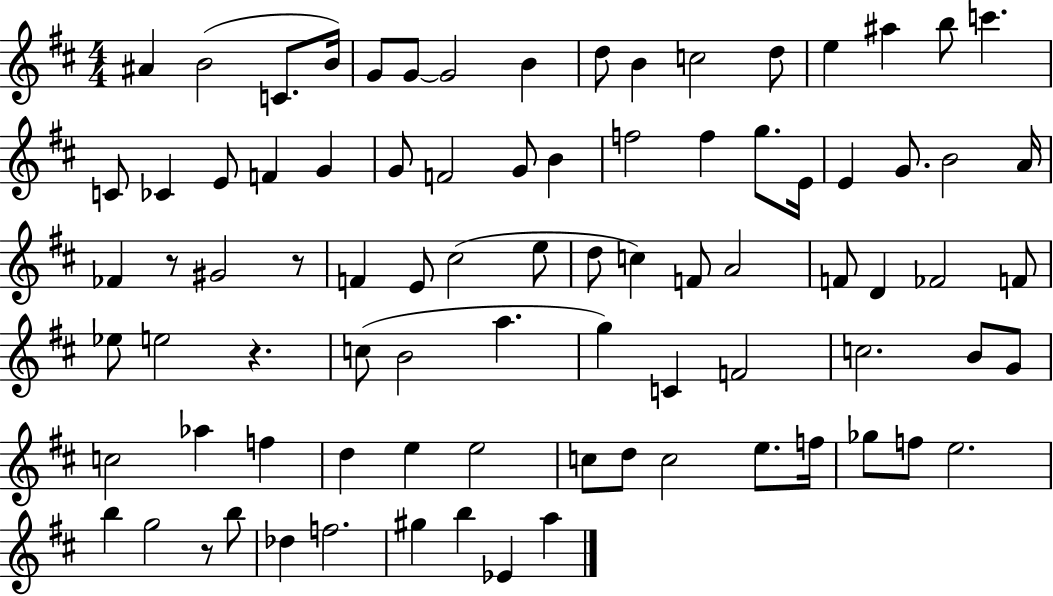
X:1
T:
M:4/4
L:1/8
K:D
^A2 (B4 =C3/2 B/2) | G G- G4 B2 | d B2 =c4 d | e2 ^a2 b =c'3 |
=C _C2 E =F2 G2 | G =F4 G B2 | =f4 =f2 g3/2 E/2 | E2 G3/2 B4 A/2 |
_F2 z ^G4 z | =F2 E (c4 e | d =c2) =F A4 | =F D2 _F4 =F |
_e =e4 z3 | (=c B4 a3 | g2) =C2 =F4 | =c6 B G |
=c4 _a2 =f2 | d2 e2 e4 | =c d =c4 e3/2 =f/2 | _g =f e6 |
b2 g4 z b | _d2 =f6 | ^g2 b2 _E2 a2 |]